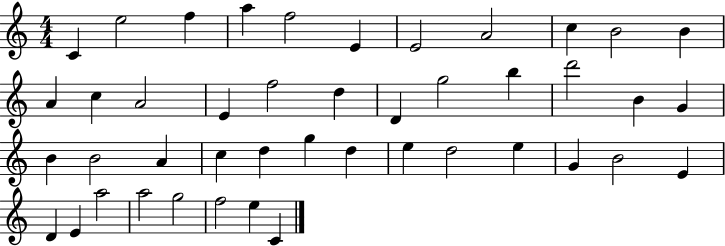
C4/q E5/h F5/q A5/q F5/h E4/q E4/h A4/h C5/q B4/h B4/q A4/q C5/q A4/h E4/q F5/h D5/q D4/q G5/h B5/q D6/h B4/q G4/q B4/q B4/h A4/q C5/q D5/q G5/q D5/q E5/q D5/h E5/q G4/q B4/h E4/q D4/q E4/q A5/h A5/h G5/h F5/h E5/q C4/q